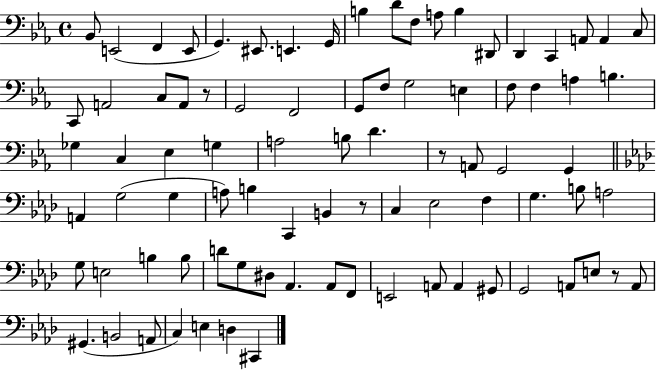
{
  \clef bass
  \time 4/4
  \defaultTimeSignature
  \key ees \major
  bes,8 e,2( f,4 e,8 | g,4.) eis,8. e,4. g,16 | b4 d'8 f8 a8 b4 dis,8 | d,4 c,4 a,8 a,4 c8 | \break c,8 a,2 c8 a,8 r8 | g,2 f,2 | g,8 f8 g2 e4 | f8 f4 a4 b4. | \break ges4 c4 ees4 g4 | a2 b8 d'4. | r8 a,8 g,2 g,4 | \bar "||" \break \key aes \major a,4 g2( g4 | a8) b4 c,4 b,4 r8 | c4 ees2 f4 | g4. b8 a2 | \break g8 e2 b4 b8 | d'8 g8 dis8 aes,4. aes,8 f,8 | e,2 a,8 a,4 gis,8 | g,2 a,8 e8 r8 a,8 | \break gis,4.( b,2 a,8 | c4) e4 d4 cis,4 | \bar "|."
}